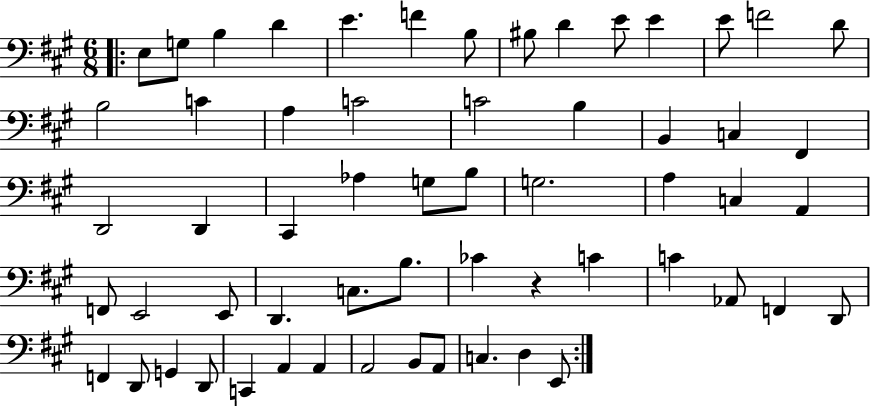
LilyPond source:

{
  \clef bass
  \numericTimeSignature
  \time 6/8
  \key a \major
  \repeat volta 2 { \bar ".|:" e8 g8 b4 d'4 | e'4. f'4 b8 | bis8 d'4 e'8 e'4 | e'8 f'2 d'8 | \break b2 c'4 | a4 c'2 | c'2 b4 | b,4 c4 fis,4 | \break d,2 d,4 | cis,4 aes4 g8 b8 | g2. | a4 c4 a,4 | \break f,8 e,2 e,8 | d,4. c8. b8. | ces'4 r4 c'4 | c'4 aes,8 f,4 d,8 | \break f,4 d,8 g,4 d,8 | c,4 a,4 a,4 | a,2 b,8 a,8 | c4. d4 e,8 | \break }
}